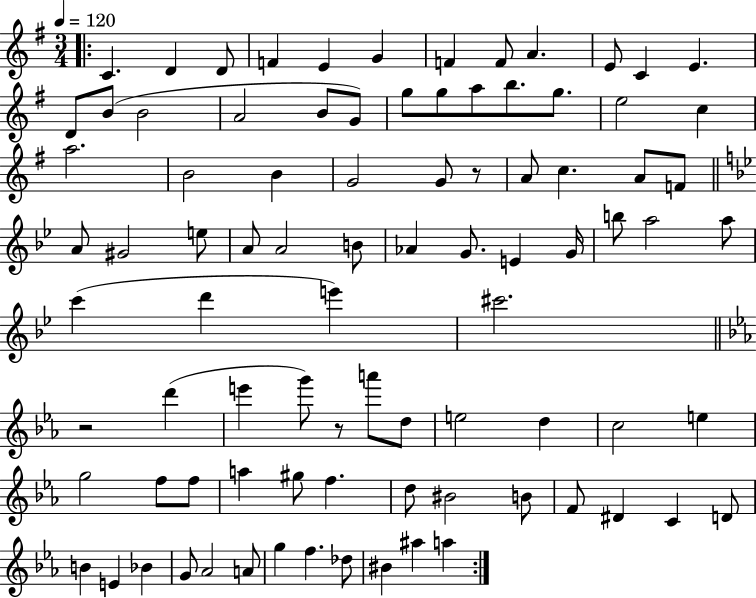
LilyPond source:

{
  \clef treble
  \numericTimeSignature
  \time 3/4
  \key g \major
  \tempo 4 = 120
  \repeat volta 2 { \bar ".|:" c'4. d'4 d'8 | f'4 e'4 g'4 | f'4 f'8 a'4. | e'8 c'4 e'4. | \break d'8 b'8( b'2 | a'2 b'8 g'8) | g''8 g''8 a''8 b''8. g''8. | e''2 c''4 | \break a''2. | b'2 b'4 | g'2 g'8 r8 | a'8 c''4. a'8 f'8 | \break \bar "||" \break \key bes \major a'8 gis'2 e''8 | a'8 a'2 b'8 | aes'4 g'8. e'4 g'16 | b''8 a''2 a''8 | \break c'''4( d'''4 e'''4) | cis'''2. | \bar "||" \break \key c \minor r2 d'''4( | e'''4 g'''8) r8 a'''8 d''8 | e''2 d''4 | c''2 e''4 | \break g''2 f''8 f''8 | a''4 gis''8 f''4. | d''8 bis'2 b'8 | f'8 dis'4 c'4 d'8 | \break b'4 e'4 bes'4 | g'8 aes'2 a'8 | g''4 f''4. des''8 | bis'4 ais''4 a''4 | \break }
}